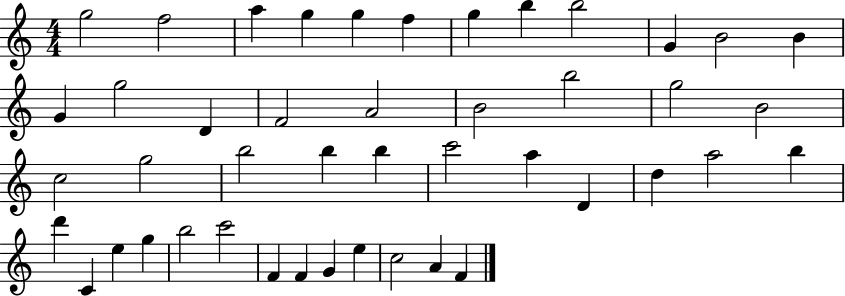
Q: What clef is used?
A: treble